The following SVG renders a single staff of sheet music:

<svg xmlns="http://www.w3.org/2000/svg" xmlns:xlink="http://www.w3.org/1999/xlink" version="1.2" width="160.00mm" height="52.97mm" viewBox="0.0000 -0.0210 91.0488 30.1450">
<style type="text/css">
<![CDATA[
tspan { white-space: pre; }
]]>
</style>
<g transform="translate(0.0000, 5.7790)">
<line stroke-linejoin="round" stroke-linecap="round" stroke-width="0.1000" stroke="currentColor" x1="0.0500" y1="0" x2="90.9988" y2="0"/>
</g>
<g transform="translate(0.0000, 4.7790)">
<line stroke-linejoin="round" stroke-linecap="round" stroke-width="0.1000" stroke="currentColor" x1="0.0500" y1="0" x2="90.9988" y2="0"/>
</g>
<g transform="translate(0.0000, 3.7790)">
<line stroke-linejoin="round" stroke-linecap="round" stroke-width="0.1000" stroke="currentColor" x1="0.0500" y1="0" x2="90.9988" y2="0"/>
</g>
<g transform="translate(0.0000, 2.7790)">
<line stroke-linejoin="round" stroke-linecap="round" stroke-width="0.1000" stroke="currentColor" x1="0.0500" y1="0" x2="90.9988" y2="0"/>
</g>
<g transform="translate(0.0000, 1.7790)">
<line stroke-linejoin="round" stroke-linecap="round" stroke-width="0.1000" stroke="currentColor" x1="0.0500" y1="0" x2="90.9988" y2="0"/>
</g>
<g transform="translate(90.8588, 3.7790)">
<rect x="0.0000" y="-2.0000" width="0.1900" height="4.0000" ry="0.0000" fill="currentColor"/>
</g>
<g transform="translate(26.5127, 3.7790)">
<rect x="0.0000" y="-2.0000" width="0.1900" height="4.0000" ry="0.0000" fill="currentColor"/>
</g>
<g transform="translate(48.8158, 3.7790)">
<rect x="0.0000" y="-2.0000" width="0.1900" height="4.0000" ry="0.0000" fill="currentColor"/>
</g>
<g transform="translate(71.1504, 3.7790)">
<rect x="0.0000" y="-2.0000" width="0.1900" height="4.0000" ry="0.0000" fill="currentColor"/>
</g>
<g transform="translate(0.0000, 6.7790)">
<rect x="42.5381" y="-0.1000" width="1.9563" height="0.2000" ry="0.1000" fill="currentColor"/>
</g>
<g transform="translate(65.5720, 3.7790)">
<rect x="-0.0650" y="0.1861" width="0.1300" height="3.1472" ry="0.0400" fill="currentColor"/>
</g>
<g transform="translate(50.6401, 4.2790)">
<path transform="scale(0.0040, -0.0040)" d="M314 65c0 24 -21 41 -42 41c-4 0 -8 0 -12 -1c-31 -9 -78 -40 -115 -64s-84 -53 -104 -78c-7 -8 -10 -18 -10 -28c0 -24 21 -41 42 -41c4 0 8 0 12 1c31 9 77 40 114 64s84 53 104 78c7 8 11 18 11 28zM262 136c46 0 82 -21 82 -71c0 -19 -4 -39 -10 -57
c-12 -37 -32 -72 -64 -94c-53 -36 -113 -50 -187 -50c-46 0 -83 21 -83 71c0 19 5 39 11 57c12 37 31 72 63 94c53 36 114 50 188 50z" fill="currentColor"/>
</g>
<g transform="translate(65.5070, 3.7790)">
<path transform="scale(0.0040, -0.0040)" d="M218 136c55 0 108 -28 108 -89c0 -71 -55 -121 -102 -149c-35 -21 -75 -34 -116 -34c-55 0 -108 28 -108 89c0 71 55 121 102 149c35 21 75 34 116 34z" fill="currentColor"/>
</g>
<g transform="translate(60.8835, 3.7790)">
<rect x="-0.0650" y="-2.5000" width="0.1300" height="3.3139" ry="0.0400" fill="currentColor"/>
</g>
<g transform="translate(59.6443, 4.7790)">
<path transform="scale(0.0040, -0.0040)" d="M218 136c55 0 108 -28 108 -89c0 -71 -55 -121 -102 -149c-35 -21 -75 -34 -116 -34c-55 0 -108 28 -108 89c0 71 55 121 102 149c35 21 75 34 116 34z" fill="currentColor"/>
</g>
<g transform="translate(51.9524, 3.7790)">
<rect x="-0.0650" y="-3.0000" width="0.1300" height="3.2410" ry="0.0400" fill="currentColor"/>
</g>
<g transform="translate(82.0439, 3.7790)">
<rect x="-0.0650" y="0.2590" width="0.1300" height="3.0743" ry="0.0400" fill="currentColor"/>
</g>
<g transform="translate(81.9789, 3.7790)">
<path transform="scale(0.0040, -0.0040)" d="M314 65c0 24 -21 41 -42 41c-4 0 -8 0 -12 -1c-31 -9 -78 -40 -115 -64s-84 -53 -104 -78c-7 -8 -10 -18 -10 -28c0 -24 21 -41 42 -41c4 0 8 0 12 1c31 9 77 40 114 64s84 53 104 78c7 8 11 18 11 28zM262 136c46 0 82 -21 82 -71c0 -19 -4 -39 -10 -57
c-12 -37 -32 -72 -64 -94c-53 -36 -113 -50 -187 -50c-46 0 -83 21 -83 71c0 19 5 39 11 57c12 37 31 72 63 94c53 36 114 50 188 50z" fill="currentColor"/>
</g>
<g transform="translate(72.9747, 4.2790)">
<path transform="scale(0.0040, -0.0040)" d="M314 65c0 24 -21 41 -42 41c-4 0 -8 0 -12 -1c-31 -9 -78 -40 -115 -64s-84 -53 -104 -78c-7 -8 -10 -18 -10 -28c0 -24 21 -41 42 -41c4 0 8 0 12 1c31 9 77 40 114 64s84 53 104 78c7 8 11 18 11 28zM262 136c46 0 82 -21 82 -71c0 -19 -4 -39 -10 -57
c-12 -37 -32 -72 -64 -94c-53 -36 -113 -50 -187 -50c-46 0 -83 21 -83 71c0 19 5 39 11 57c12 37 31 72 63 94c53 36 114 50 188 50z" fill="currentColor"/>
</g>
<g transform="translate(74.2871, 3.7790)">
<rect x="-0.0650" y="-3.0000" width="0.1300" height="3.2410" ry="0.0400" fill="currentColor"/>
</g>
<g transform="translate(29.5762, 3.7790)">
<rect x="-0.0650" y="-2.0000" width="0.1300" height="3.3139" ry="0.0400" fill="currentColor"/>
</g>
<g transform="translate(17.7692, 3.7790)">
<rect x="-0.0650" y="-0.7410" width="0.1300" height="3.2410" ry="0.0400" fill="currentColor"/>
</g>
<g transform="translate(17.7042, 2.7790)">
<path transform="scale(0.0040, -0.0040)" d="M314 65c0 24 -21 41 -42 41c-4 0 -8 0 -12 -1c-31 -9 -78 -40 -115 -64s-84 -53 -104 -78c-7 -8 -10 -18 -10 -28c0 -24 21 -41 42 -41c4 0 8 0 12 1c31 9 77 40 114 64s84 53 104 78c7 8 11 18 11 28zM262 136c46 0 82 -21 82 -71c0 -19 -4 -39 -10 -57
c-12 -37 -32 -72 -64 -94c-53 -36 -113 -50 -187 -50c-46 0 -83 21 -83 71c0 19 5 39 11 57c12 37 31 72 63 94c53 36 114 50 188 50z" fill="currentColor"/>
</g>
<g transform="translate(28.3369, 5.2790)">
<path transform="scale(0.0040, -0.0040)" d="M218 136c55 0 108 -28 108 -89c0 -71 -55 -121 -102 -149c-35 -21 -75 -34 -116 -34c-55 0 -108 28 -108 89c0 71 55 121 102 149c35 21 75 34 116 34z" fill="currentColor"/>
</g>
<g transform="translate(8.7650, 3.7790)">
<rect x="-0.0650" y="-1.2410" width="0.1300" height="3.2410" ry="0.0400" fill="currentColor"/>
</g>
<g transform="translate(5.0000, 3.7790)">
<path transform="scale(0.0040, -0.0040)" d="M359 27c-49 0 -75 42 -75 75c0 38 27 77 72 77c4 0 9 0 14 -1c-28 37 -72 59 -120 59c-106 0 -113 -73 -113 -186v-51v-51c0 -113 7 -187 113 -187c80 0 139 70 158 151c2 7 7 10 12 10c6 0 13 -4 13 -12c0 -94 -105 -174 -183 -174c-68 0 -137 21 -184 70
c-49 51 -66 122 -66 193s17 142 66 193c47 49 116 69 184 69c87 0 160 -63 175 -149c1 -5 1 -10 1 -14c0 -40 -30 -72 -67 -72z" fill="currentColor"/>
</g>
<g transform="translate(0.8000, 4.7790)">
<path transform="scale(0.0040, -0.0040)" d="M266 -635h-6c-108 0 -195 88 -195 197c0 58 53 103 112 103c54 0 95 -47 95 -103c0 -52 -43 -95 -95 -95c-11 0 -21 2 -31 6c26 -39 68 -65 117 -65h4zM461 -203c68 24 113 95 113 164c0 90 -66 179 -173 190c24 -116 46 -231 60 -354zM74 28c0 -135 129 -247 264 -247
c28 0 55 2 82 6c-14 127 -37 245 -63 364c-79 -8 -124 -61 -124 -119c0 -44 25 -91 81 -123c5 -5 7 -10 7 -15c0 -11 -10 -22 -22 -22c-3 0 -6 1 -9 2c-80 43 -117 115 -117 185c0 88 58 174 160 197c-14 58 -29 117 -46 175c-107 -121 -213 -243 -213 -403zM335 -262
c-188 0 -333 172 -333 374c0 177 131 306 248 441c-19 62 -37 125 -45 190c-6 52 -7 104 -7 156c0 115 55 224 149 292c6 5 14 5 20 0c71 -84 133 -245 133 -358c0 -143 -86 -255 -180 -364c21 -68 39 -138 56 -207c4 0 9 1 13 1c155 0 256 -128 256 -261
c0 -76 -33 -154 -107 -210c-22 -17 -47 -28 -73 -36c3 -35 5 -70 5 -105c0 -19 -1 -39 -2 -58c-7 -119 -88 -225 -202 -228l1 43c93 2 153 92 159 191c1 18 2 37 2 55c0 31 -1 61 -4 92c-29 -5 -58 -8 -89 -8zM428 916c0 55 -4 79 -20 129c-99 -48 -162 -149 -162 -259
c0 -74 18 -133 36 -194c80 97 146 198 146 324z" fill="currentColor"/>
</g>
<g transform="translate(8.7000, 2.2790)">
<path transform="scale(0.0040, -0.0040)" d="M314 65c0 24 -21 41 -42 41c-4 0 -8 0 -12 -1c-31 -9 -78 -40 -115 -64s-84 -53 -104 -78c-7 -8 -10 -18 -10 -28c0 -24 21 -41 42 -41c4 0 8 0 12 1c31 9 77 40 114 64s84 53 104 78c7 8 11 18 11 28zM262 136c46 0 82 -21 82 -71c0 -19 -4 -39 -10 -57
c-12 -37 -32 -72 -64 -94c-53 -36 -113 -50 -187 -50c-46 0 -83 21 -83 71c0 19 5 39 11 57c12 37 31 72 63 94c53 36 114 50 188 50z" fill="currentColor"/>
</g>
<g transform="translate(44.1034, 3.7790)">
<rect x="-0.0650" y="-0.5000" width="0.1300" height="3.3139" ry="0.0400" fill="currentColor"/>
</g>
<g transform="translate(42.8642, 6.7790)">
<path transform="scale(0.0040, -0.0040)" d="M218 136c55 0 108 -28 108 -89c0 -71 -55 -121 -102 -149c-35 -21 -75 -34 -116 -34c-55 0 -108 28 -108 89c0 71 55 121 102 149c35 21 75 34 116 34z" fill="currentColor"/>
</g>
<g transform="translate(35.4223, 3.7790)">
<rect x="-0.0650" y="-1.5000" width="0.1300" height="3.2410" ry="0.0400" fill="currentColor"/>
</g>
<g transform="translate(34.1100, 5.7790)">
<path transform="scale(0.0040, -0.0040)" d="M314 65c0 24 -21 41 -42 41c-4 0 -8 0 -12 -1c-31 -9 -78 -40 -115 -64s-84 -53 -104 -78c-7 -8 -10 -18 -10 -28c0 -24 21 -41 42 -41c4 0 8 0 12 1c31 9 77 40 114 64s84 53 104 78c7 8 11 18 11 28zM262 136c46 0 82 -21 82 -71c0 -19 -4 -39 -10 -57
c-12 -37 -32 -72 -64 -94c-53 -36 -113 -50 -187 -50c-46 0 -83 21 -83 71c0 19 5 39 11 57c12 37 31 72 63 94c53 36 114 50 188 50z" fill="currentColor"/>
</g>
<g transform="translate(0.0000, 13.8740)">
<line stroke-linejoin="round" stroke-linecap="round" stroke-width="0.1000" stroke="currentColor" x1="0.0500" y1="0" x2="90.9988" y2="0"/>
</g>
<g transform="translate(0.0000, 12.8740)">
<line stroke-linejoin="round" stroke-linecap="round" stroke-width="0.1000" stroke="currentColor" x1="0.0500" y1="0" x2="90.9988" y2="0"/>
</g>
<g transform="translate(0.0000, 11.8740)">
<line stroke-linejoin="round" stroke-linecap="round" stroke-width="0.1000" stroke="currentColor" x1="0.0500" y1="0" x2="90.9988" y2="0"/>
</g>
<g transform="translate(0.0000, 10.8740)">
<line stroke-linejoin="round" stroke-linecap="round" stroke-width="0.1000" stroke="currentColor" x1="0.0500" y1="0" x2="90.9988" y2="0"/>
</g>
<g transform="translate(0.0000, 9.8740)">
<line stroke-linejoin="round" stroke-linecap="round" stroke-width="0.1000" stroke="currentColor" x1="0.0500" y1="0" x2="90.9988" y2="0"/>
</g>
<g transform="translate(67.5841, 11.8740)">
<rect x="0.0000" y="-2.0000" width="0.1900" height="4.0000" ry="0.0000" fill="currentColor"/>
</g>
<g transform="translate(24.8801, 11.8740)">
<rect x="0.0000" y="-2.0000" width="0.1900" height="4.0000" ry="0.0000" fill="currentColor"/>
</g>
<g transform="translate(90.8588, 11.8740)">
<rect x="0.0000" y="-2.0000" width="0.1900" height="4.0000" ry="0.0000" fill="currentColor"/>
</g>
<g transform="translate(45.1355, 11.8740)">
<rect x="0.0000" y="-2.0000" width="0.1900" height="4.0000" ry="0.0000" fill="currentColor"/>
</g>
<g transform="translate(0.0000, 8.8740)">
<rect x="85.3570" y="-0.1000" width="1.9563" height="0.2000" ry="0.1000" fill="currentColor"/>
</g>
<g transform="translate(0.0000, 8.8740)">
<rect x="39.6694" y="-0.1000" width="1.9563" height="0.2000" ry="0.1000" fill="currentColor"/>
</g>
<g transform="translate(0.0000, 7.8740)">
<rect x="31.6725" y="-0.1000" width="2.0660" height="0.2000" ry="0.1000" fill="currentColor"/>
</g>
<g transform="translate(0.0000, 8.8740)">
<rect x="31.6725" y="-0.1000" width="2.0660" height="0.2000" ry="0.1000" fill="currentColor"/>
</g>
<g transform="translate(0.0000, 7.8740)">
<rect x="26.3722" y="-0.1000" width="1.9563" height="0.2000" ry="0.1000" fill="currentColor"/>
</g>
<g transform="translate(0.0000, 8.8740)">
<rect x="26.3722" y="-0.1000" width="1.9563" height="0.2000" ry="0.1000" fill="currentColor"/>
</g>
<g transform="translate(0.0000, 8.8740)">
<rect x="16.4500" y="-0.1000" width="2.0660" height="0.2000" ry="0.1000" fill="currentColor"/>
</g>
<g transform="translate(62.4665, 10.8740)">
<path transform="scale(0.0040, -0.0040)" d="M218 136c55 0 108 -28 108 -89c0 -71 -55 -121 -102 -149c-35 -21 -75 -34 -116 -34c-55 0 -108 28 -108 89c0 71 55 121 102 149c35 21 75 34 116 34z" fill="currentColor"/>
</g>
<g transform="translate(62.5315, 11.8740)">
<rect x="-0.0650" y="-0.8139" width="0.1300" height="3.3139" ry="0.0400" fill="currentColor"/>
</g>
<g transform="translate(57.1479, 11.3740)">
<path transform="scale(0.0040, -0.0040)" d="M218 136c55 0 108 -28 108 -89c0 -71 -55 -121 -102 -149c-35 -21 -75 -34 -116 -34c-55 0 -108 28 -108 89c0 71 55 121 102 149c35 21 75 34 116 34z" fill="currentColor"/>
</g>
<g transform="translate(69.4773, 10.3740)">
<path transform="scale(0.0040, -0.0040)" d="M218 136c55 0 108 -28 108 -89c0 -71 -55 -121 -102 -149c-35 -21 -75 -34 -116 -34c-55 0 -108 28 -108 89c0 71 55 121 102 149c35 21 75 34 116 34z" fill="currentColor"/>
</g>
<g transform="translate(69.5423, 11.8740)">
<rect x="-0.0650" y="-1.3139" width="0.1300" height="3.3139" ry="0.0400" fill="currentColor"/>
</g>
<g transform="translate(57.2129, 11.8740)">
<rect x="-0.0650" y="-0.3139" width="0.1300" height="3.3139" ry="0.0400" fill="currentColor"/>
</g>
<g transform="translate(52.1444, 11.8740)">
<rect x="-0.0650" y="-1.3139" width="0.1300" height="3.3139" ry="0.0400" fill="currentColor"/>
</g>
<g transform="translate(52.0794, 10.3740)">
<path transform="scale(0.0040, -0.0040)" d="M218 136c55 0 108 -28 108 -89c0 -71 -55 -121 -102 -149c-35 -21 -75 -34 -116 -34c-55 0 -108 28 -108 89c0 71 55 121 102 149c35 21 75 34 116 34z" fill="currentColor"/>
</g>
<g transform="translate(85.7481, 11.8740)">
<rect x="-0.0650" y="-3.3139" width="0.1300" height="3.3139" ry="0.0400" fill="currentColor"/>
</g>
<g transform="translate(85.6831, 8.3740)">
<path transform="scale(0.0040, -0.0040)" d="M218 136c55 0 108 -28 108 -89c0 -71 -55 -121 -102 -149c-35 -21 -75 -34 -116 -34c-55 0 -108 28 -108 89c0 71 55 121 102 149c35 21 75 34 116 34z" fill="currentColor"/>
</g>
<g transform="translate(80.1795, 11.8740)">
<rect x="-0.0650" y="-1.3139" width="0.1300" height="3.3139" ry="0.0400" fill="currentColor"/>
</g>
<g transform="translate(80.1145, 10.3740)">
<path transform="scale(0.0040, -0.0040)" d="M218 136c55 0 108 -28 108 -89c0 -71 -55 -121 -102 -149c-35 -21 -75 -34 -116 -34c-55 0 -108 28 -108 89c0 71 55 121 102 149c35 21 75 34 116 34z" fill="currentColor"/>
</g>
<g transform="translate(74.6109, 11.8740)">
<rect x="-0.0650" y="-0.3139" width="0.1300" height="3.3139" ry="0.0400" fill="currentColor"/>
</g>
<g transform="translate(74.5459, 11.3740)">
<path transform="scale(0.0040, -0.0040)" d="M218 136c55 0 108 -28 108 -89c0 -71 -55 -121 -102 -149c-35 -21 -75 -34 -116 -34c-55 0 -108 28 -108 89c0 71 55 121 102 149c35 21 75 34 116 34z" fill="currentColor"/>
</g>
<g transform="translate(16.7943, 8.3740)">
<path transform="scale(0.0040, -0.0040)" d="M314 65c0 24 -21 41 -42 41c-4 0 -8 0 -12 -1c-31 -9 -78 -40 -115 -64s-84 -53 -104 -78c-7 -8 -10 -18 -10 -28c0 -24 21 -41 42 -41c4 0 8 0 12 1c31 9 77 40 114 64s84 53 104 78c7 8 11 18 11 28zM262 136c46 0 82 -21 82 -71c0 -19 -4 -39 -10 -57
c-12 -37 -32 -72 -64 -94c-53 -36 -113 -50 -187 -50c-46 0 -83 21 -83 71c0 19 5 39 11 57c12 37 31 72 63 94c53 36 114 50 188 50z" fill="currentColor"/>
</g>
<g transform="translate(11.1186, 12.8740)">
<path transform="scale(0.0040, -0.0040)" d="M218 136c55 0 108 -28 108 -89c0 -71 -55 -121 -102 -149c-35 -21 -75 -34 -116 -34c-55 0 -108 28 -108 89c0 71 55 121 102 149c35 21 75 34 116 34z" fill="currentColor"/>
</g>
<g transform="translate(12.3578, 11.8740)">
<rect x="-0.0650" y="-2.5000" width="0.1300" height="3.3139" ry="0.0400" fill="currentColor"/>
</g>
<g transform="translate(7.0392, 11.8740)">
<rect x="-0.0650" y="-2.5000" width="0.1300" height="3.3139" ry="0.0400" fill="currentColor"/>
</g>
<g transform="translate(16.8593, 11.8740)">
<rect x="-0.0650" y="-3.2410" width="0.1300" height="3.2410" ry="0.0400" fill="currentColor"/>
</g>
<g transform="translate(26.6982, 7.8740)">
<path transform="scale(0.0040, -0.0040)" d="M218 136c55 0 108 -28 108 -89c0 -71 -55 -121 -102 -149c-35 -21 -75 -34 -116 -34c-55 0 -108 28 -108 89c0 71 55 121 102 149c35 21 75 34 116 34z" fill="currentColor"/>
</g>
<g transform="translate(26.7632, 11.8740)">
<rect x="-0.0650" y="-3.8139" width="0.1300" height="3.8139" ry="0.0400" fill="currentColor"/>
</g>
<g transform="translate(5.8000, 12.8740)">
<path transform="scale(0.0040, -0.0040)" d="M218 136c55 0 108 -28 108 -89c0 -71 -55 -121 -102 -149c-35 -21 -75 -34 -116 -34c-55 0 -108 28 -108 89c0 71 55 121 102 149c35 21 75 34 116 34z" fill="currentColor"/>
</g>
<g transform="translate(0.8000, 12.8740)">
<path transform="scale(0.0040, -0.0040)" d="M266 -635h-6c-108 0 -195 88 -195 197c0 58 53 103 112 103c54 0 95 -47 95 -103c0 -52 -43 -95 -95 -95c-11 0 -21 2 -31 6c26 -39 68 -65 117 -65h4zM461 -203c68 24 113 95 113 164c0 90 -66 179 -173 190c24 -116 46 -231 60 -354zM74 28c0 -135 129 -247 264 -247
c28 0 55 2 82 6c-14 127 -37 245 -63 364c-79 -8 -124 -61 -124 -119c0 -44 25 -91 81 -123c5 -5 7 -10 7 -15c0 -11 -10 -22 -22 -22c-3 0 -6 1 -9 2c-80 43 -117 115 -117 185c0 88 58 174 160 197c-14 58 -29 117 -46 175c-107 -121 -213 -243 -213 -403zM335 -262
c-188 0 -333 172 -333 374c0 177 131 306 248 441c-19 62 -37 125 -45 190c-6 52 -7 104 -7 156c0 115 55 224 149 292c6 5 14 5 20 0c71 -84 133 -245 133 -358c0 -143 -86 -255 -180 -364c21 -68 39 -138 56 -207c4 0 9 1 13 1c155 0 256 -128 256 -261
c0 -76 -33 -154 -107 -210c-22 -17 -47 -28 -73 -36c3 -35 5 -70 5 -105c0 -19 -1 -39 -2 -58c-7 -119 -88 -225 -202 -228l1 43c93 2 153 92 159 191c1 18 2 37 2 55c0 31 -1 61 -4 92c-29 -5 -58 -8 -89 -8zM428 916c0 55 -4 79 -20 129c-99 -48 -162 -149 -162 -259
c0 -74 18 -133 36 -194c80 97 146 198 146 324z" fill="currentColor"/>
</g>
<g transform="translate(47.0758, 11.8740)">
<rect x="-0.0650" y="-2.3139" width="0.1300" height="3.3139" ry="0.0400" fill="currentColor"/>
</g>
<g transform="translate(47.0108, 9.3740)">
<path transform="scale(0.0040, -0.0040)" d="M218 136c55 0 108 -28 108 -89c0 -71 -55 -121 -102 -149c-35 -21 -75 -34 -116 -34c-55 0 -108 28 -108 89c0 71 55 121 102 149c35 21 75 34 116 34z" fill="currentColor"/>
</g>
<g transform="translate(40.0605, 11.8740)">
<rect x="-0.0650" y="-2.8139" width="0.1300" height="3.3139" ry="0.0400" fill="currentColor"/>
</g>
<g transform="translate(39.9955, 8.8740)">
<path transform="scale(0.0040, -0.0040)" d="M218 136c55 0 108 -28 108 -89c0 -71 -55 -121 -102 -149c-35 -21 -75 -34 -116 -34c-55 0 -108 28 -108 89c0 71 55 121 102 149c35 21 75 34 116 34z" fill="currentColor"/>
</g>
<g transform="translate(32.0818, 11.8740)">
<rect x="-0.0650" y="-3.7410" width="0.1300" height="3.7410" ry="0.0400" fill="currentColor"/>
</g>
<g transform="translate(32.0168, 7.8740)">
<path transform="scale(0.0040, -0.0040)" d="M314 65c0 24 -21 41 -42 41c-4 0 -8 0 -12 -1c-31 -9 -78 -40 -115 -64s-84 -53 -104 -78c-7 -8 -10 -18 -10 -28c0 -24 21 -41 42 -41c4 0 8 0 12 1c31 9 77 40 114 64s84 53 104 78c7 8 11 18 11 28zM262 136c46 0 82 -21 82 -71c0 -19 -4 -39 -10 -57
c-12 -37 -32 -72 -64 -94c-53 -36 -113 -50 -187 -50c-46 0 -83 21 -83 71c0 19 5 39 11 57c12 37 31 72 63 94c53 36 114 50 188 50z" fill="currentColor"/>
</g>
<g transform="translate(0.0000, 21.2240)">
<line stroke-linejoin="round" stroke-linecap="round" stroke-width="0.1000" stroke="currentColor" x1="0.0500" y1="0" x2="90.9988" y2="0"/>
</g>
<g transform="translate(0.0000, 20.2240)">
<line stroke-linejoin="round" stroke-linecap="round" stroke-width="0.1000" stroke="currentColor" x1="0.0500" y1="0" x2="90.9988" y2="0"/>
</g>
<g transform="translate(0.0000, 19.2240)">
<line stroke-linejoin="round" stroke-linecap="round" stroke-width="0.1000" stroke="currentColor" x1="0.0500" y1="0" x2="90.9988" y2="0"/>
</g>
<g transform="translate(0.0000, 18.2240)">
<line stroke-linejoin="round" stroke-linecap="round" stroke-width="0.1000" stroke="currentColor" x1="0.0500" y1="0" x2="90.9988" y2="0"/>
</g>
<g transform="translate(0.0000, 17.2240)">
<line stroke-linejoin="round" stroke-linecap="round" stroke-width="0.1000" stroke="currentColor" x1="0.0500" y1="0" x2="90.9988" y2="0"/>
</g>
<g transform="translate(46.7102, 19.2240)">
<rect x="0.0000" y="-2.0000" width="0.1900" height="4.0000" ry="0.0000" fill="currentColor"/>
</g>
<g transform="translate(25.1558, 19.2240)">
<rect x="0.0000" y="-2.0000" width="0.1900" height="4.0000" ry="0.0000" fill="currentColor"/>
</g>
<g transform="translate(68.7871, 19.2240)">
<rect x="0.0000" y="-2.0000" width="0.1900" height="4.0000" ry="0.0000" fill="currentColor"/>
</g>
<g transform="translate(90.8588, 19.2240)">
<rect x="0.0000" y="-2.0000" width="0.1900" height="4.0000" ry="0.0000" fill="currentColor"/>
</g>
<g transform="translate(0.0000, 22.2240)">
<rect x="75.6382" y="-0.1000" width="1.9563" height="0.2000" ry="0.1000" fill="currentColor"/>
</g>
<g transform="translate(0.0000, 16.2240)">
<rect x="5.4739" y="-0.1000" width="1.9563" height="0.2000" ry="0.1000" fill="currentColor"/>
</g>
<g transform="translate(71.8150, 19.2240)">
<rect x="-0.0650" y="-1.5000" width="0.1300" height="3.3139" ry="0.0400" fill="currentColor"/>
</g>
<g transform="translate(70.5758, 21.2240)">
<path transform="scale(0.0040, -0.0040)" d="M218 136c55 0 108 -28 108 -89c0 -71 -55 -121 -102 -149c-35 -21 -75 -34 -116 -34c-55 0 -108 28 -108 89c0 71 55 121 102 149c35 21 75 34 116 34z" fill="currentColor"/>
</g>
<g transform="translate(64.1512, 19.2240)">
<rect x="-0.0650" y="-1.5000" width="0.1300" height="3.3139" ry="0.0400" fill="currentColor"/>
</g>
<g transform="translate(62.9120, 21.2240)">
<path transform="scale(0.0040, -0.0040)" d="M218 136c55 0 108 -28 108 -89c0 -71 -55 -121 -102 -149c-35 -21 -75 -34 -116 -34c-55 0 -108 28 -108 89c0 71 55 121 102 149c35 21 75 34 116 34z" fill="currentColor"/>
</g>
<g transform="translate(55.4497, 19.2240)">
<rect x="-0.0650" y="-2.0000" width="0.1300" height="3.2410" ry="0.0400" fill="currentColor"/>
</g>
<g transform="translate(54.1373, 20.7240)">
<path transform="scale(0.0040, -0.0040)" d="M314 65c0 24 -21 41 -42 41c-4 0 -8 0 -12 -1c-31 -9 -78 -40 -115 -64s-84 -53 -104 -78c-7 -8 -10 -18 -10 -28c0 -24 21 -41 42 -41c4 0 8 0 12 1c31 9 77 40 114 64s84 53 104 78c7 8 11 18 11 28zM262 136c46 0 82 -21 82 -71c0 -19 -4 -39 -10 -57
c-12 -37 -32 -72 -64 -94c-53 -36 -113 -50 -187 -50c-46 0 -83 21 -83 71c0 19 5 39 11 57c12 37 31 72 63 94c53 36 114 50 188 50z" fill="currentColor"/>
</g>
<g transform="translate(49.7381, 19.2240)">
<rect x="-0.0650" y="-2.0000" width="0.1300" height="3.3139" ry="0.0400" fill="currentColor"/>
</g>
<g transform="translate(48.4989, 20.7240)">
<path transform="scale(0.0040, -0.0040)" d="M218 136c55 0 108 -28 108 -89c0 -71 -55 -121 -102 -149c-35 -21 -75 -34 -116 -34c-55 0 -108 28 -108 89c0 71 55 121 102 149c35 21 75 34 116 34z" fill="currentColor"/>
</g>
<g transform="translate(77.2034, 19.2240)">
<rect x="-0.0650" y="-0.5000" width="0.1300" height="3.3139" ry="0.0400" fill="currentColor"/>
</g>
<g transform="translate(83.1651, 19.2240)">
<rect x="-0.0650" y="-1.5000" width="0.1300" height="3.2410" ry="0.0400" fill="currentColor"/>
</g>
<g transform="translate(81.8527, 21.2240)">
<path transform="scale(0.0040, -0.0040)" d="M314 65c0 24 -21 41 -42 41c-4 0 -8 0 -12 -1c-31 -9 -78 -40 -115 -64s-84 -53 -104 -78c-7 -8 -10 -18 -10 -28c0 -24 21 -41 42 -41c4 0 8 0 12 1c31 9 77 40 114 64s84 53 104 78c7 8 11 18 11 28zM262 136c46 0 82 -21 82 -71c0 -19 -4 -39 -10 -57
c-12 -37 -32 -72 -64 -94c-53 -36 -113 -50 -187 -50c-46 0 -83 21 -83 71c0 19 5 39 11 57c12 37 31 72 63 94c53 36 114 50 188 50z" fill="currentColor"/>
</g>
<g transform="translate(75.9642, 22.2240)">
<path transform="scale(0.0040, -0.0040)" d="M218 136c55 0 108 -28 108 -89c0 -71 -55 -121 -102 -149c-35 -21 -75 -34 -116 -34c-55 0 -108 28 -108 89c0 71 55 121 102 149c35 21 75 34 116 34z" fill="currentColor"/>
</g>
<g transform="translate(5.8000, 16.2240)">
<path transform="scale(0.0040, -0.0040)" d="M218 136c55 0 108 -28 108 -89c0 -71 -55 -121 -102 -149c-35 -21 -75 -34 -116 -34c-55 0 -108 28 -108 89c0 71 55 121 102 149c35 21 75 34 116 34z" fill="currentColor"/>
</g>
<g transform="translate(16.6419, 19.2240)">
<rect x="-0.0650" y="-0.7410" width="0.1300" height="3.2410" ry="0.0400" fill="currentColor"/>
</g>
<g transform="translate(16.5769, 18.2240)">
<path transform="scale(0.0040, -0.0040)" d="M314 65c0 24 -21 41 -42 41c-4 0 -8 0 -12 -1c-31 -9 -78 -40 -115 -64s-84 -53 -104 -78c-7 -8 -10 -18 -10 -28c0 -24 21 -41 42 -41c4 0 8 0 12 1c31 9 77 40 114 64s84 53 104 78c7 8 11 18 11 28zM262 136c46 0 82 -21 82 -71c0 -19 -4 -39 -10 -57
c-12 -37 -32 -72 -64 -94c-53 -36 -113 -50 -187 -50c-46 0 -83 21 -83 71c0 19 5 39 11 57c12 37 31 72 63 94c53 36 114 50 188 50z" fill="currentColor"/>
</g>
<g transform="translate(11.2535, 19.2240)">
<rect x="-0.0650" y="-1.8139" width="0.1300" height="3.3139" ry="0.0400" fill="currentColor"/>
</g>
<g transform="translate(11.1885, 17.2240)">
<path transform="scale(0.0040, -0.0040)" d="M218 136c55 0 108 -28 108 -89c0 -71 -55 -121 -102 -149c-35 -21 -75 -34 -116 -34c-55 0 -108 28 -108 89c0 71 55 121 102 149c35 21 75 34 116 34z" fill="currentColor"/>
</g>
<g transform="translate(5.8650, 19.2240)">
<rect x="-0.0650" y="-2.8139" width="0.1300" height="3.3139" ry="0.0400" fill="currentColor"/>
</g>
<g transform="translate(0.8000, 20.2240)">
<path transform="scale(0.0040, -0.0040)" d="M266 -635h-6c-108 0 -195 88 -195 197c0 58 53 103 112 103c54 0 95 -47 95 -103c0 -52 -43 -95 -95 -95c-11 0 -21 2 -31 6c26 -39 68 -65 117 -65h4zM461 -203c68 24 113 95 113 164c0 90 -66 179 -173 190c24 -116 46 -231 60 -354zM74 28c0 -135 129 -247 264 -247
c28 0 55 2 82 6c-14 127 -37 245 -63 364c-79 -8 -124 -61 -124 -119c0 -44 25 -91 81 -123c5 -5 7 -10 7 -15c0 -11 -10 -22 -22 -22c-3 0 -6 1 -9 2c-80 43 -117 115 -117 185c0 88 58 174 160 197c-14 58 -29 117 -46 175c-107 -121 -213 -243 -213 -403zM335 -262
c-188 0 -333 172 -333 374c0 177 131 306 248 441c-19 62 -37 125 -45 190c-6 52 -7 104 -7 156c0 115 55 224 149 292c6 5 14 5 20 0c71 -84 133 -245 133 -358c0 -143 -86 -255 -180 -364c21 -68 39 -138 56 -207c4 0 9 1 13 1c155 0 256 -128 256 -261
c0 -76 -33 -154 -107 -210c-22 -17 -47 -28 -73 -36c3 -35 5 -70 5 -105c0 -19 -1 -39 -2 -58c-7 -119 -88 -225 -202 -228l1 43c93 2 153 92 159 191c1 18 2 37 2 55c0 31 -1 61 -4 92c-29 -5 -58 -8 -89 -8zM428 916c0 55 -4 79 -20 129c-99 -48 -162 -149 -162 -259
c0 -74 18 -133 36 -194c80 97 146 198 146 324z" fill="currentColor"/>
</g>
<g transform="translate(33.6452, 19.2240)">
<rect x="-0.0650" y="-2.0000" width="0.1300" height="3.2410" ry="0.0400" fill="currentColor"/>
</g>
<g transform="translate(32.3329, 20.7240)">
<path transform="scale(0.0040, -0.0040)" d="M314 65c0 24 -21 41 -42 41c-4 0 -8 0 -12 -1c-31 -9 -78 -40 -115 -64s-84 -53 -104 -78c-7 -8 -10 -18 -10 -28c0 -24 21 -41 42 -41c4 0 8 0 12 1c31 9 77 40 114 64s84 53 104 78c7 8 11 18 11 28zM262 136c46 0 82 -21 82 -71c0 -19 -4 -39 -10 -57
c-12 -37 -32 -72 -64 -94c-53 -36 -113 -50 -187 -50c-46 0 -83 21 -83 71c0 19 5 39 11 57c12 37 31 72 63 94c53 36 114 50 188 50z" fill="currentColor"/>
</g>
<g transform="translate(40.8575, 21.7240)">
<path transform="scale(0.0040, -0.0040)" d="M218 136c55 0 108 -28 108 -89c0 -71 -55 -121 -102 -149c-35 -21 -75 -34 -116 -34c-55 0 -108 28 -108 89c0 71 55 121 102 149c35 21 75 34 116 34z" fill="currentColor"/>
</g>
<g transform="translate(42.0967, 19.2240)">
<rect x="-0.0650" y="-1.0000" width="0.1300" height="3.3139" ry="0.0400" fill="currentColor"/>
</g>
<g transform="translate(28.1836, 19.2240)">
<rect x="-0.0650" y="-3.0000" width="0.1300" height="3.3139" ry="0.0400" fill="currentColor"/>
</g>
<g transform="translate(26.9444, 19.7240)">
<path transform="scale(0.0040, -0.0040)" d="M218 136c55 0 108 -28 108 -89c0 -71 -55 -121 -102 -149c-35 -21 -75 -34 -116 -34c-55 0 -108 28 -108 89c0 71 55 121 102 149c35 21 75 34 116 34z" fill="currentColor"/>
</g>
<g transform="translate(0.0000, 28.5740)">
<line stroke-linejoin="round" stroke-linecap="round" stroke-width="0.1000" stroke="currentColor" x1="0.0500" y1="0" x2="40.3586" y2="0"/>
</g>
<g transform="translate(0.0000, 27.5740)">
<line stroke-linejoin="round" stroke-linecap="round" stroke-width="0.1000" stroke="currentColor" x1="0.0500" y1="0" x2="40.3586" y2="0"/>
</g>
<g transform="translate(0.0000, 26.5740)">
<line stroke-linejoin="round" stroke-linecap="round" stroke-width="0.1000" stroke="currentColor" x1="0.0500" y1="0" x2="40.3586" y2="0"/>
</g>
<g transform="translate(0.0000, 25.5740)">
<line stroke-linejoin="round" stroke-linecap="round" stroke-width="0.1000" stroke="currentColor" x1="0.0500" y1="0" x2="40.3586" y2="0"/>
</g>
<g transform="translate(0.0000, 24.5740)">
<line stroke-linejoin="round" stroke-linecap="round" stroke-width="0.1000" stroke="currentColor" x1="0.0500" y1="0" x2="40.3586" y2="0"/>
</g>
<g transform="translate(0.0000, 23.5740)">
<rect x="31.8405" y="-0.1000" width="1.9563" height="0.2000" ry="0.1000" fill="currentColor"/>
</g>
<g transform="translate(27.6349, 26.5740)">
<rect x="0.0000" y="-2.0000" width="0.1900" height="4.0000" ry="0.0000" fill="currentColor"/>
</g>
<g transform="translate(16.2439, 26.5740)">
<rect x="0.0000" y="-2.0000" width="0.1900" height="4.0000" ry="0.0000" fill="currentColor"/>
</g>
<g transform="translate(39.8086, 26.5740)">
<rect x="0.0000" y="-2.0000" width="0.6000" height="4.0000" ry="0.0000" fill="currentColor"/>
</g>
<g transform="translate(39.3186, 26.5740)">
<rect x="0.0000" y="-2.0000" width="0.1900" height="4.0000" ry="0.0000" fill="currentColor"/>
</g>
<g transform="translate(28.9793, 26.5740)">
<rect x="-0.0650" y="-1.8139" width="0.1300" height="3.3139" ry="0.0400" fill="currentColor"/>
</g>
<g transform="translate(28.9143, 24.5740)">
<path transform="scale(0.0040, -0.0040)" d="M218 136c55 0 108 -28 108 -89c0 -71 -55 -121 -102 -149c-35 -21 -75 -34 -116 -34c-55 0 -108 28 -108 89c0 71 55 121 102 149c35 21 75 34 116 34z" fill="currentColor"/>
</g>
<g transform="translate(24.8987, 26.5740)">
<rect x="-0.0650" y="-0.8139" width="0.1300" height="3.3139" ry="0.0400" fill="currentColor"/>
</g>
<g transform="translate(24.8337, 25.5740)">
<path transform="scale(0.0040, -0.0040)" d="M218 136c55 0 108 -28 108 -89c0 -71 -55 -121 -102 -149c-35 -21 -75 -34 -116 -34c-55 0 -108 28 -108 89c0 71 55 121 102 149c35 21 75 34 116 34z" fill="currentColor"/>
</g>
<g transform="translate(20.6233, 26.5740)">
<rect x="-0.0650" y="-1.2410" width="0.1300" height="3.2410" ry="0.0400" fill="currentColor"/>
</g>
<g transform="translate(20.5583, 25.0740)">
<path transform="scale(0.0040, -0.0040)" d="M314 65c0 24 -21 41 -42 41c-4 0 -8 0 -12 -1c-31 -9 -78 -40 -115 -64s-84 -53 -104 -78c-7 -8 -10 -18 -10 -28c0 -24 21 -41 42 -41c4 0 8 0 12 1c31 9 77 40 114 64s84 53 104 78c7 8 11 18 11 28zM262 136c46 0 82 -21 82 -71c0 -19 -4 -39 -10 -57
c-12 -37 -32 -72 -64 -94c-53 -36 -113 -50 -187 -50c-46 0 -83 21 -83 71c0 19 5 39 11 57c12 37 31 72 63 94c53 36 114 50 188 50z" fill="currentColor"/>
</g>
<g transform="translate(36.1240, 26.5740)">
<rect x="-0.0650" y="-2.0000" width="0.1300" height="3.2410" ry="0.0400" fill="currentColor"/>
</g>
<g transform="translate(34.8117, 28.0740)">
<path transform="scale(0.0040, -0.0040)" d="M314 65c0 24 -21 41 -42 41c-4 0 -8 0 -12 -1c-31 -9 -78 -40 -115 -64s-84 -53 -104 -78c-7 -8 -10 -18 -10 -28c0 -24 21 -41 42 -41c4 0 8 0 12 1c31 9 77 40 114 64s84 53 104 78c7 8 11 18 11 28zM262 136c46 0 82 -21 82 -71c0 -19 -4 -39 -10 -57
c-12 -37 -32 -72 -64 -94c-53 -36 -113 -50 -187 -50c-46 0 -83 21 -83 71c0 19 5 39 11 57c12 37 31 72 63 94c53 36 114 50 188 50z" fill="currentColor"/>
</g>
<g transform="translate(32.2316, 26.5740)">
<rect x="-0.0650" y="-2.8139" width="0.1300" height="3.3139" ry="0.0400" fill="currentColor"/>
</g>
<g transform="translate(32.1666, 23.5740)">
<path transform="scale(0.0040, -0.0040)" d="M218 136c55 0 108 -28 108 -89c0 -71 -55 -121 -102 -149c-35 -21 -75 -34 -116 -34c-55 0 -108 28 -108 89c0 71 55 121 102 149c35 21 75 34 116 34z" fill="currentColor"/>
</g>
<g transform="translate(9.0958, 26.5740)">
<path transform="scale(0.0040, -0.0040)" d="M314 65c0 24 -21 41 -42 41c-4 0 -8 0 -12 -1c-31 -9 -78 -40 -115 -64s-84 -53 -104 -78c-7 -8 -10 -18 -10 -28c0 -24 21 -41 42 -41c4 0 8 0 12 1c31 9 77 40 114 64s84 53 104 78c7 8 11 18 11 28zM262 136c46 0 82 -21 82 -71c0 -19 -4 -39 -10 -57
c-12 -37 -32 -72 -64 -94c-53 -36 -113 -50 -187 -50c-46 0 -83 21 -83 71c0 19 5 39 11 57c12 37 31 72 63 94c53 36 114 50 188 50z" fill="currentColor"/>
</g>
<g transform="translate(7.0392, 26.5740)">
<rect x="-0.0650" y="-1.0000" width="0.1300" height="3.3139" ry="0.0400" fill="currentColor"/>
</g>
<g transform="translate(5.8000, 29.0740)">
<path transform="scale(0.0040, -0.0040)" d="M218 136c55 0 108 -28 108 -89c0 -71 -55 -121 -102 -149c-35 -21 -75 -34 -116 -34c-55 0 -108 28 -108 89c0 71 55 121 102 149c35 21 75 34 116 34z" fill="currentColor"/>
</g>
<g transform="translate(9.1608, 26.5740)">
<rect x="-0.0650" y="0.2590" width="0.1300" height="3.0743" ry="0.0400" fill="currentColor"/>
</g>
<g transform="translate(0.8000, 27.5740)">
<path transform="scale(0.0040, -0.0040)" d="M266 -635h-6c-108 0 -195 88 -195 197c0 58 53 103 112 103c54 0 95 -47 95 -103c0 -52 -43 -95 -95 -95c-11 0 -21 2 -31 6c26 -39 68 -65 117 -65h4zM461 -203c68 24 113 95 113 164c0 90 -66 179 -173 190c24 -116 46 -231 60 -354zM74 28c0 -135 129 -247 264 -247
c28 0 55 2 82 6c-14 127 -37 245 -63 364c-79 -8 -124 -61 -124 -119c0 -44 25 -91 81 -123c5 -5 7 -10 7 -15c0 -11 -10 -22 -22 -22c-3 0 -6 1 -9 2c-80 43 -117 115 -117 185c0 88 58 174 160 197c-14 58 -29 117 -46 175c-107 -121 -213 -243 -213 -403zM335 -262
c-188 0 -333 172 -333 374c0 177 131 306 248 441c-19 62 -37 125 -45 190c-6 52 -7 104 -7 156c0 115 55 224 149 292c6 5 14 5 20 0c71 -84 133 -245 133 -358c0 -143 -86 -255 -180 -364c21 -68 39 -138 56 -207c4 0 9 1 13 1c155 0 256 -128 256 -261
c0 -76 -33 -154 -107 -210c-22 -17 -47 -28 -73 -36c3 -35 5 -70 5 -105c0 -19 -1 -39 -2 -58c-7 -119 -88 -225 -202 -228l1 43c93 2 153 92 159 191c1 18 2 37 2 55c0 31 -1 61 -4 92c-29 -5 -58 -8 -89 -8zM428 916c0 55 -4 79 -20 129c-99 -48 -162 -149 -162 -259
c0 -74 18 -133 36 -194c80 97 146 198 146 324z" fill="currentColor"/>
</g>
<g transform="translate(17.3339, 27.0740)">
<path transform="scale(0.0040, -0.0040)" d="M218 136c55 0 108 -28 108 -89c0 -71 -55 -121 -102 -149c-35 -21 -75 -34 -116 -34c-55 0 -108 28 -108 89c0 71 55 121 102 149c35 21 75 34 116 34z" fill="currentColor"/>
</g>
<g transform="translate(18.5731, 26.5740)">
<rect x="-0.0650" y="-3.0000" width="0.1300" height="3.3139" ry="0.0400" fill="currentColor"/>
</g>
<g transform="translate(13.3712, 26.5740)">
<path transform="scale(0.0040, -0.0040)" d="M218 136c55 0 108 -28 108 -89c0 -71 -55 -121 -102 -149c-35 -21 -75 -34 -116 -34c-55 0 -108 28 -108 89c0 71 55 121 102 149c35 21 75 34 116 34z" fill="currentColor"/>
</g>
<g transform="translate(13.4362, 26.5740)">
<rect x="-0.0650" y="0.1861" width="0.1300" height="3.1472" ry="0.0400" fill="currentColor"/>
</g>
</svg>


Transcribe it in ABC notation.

X:1
T:
M:C
L:1/8
K:C
e4 d4 | F2 E4 C2 | A4 G2 B2 | A4 B4 |
G2 G2 b4 | c'2 c'4 a2 | g2 e2 c2 d2 | e2 c2 e2 b2 |
a2 f2 d4 | A2 F4 D2 | F2 F4 E2 | E2 C2 E4 |
D2 B4 B2 | A2 e4 d2 | f2 a2 F4 |]